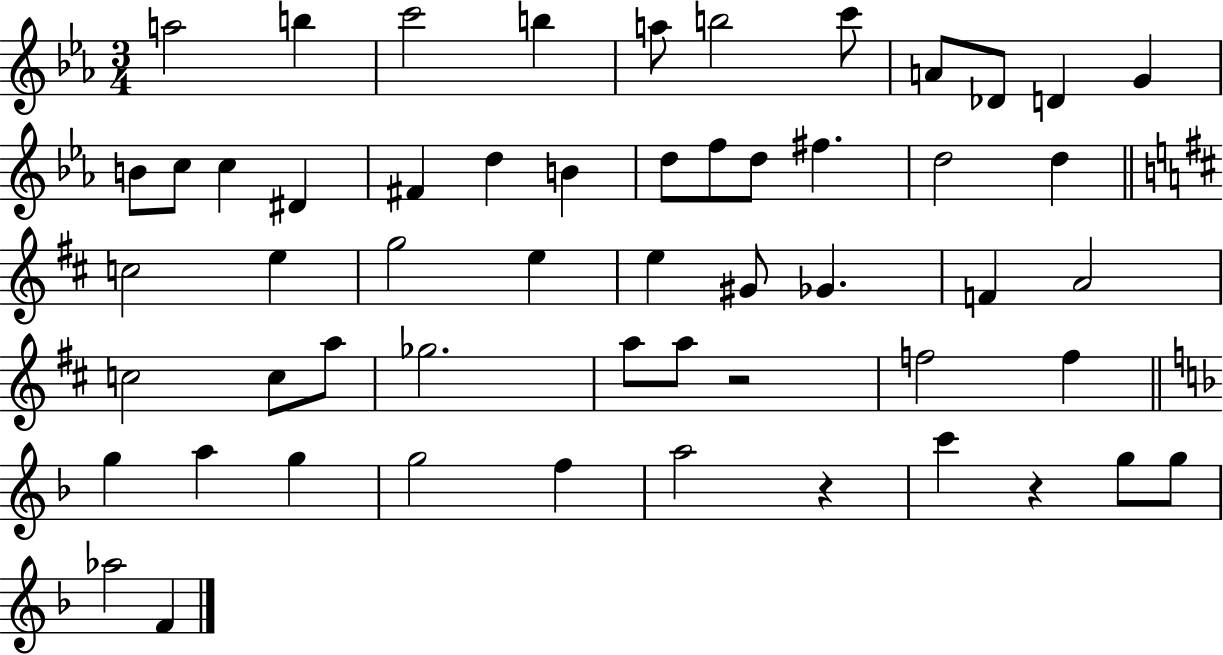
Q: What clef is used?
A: treble